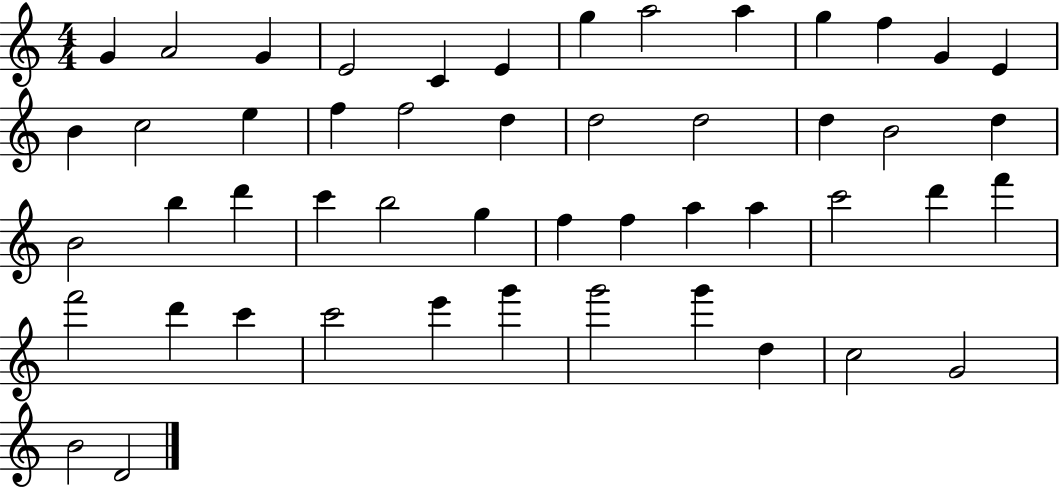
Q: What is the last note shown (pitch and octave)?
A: D4